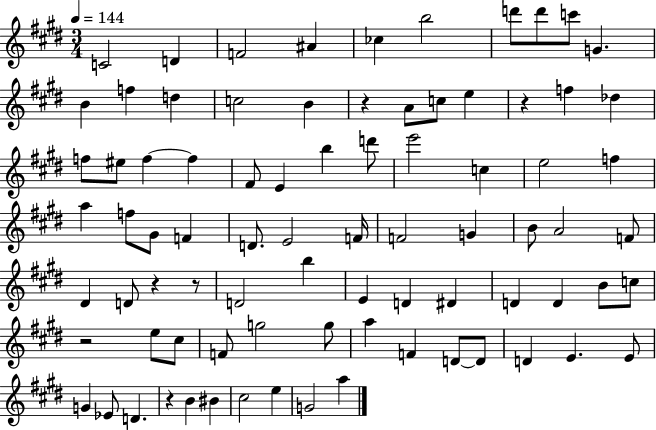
C4/h D4/q F4/h A#4/q Cb5/q B5/h D6/e D6/e C6/e G4/q. B4/q F5/q D5/q C5/h B4/q R/q A4/e C5/e E5/q R/q F5/q Db5/q F5/e E#5/e F5/q F5/q F#4/e E4/q B5/q D6/e E6/h C5/q E5/h F5/q A5/q F5/e G#4/e F4/q D4/e. E4/h F4/s F4/h G4/q B4/e A4/h F4/e D#4/q D4/e R/q R/e D4/h B5/q E4/q D4/q D#4/q D4/q D4/q B4/e C5/e R/h E5/e C#5/e F4/e G5/h G5/e A5/q F4/q D4/e D4/e D4/q E4/q. E4/e G4/q Eb4/e D4/q. R/q B4/q B#4/q C#5/h E5/q G4/h A5/q